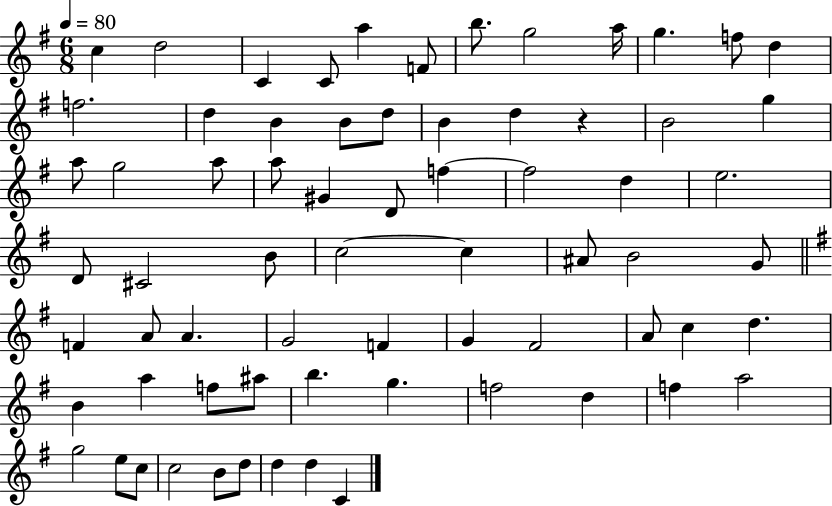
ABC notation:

X:1
T:
M:6/8
L:1/8
Q:1/4=80
K:G
c2 d4 | C2 C a2 =F | b3/2 g4 a/2 | g3 =f d2 |
=f6 | d2 B2 B d | B2 d2 z2 | B4 g2 |
a g4 a | a ^G2 D =f2- | =f4 d2 | e6 |
D ^C4 B | c4- c2 | ^A B4 G ||
K:G
=F2 A A3 | G4 =F2 | G2 F4 | A c2 d3 |
B2 a2 =f ^a | b3 g3 | =f4 d2 | =f2 a4 |
g4 e c | c4 B d | d2 d2 C2 |]